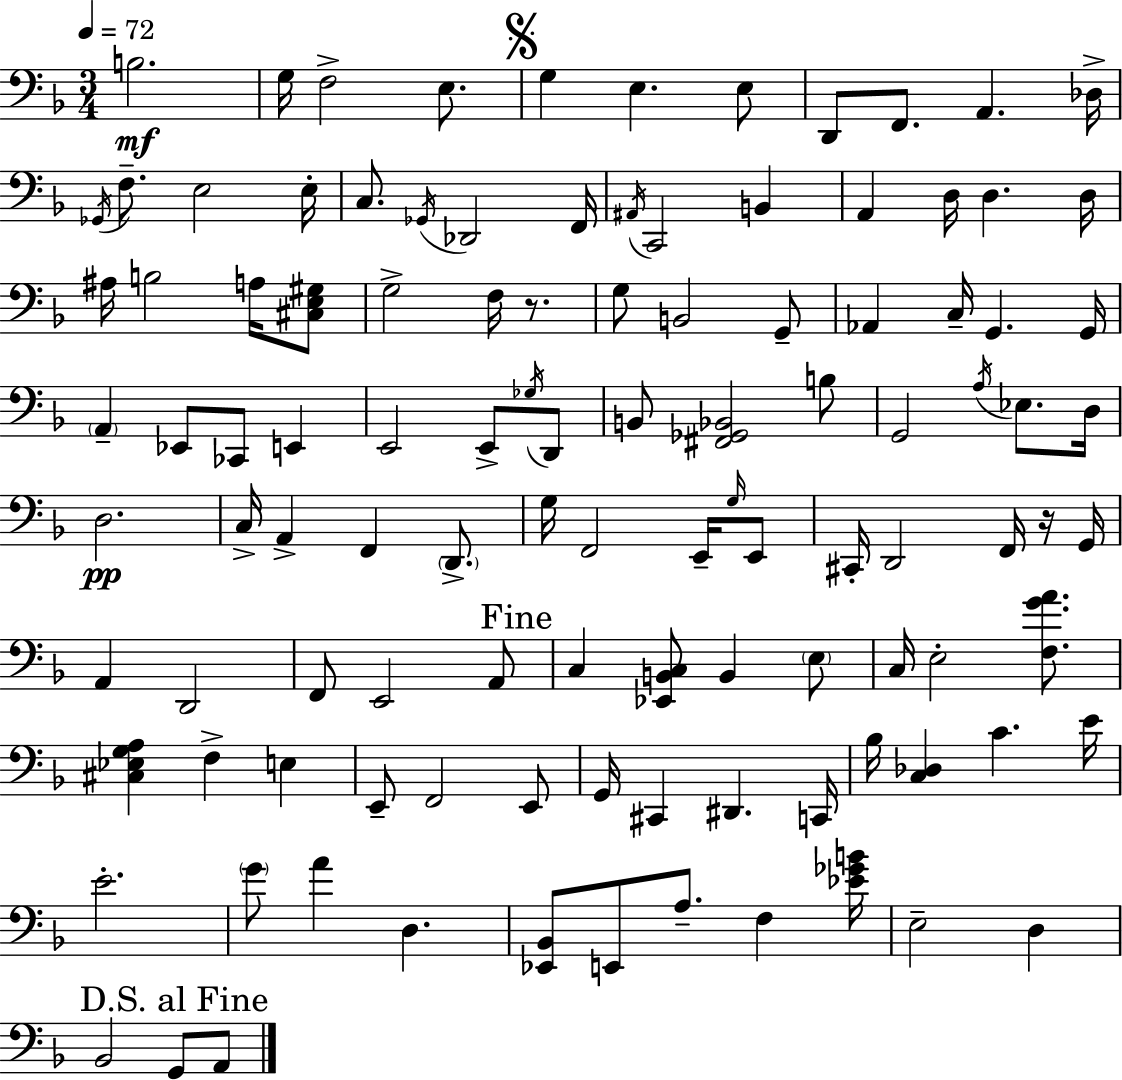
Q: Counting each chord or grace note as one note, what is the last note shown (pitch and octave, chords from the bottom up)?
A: A2